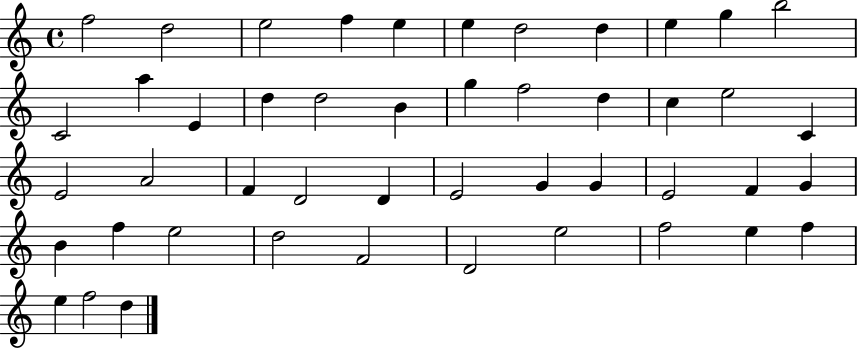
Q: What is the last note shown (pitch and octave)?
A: D5